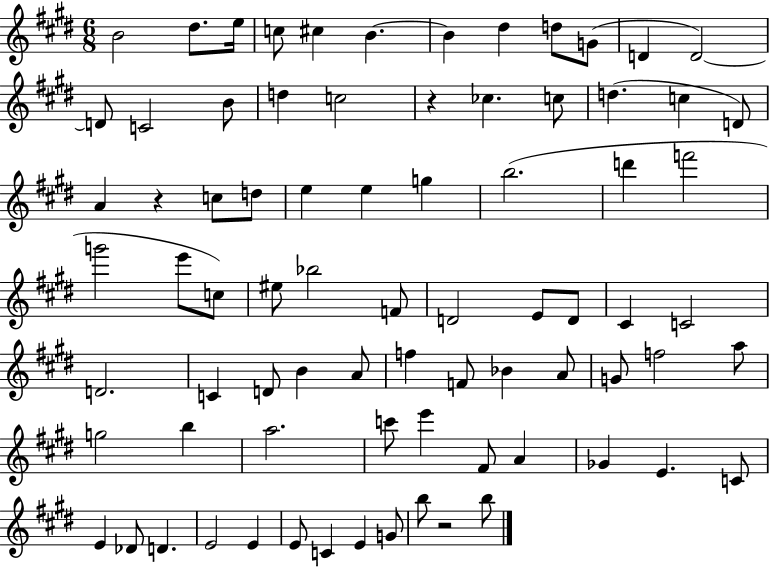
X:1
T:
M:6/8
L:1/8
K:E
B4 d3/2 e/2 | =c ^c2 B3- | B2 d2 =d (=G | =D2 =D4-) |
=D =C4 B | =d2 =c4 | z2 _c3 =c | (=d3 =c2 =D) |
A2 z2 =c =d | e2 e2 =g2 | (b6 | =d'2 =f'4 |
=g'4 e' =c) | ^e _b4 =F | =D4 E =D | C2 =C4 |
=D6 | =C2 =D B2 A | =f2 =F _B2 A | =G =f4 a |
=g4 b2 | a6 | =c' e'2 F A2 | _G2 E3 =C |
E2 _D =D3 | E4 E2 | E =C2 E2 =G | b z4 b |]